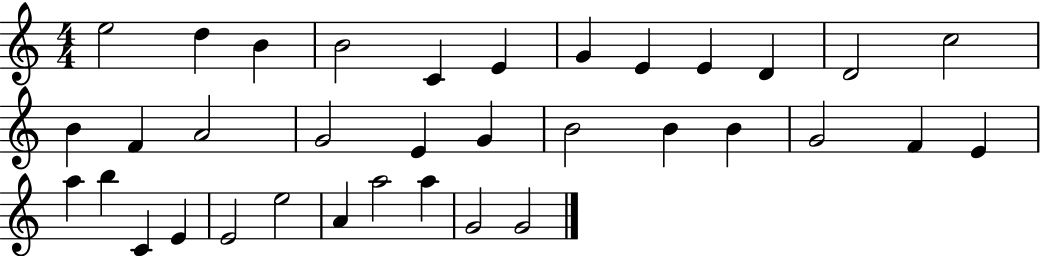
X:1
T:
M:4/4
L:1/8
K:C
e4 d2 B2 | B4 C2 E2 | G2 E2 E2 D2 | D4 c4 |
B2 F2 A4 | G4 E2 G2 | B4 B2 B2 | G4 F2 E2 |
a2 b2 C2 E2 | E4 e4 | A2 a4 a2 | G4 G4 |]